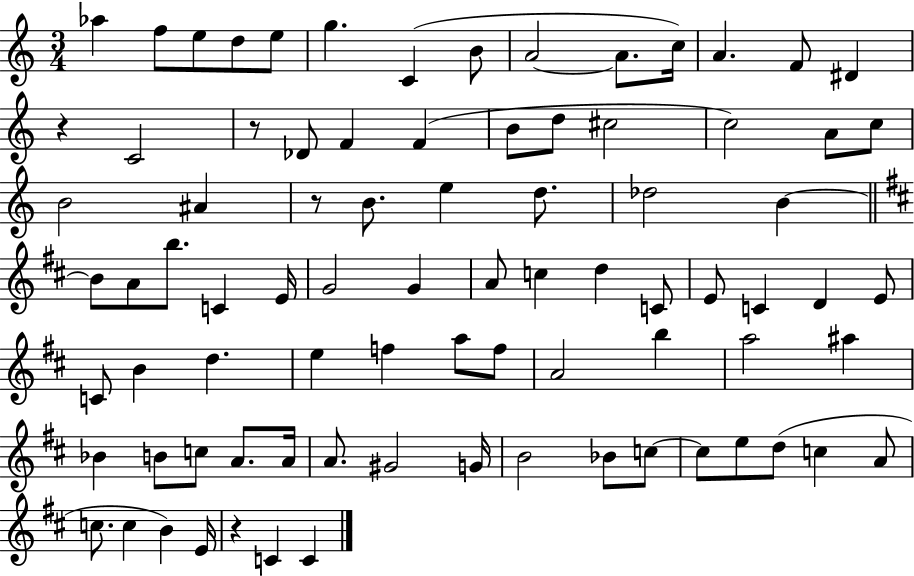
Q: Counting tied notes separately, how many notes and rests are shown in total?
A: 83